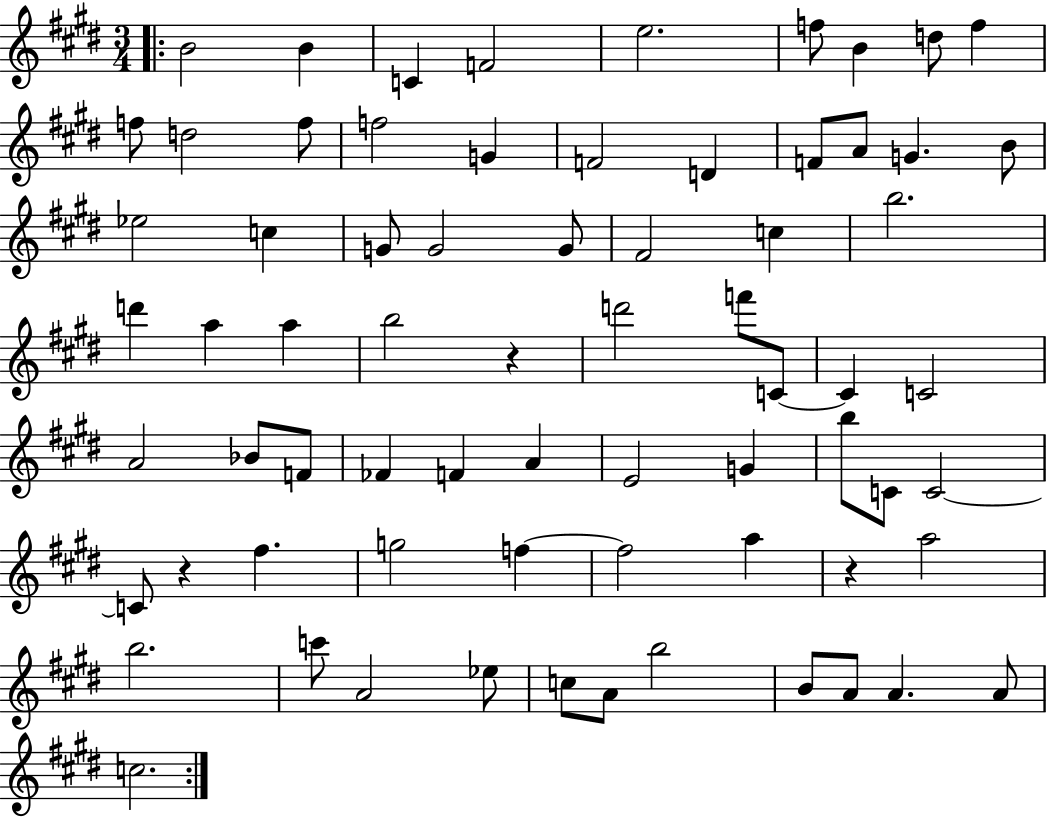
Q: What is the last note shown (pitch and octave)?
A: C5